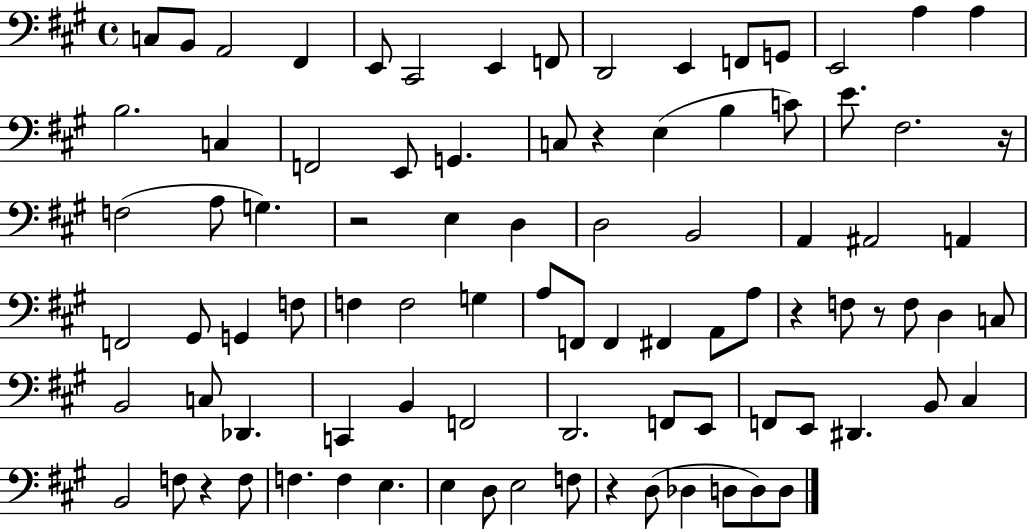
X:1
T:
M:C
L:1/8
K:A clef=bass
=C, B,, A,,4 F,,2 | E,, C,,4 E,,2 =F,, | D,,4 E,,2 =F,, =G,, | E,,4 A,2 A,2 |
B,6 =C,2 | =F,,4 E,, =G,,3 | =C, z2 (E,2 B,2 =C) | E3/2 F,6 z/2 |
(=F,4 A, =G,3) | z4 E,2 D,2 | D,4 B,,4 | A,,2 ^A,,4 =A,,2 |
=F,,4 G,, =G,,2 =F, | =F,2 =F,4 =G,2 | A, =F,, =F,,2 ^F,,2 A,, A, | z2 =F, z =F, D,2 =C, |
B,,4 =C, _D,,3 | =C,,2 B,,2 =F,,4 | D,,6 =F,, E,, | =F,, E,, ^D,,3 B,, C,2 |
B,,4 =F, z2 =F, | =F,3 =F,2 E,3 | E,2 D, E,4 =F, | z2 (D, _D,2 =D, =D,) =D, |]